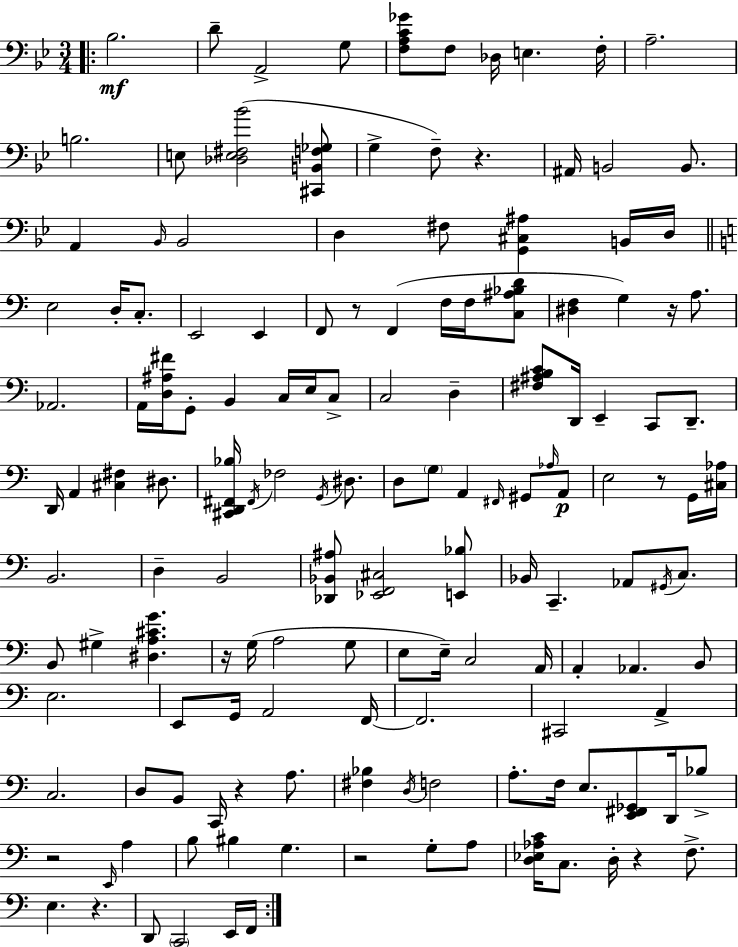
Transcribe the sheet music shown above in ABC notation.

X:1
T:
M:3/4
L:1/8
K:Bb clef=bass
|: !mf!B,6 | !tenuto!D !accent!A,,4 G, | [F,A,C_G] F, _D,/2 =E,3 .F,/2 | !tenuto!A,6 |
=B,6 | =E, ([_D,=E,^F,B]4 [^C,,=B,,=F,_G,] | !accent!G,2 !tenuto!F,) z3 | ^A,,/2 =B,,4 =B,,3/2 |
A,,2 {B,,/2} B,,4 | D,2 ^F, [G,,^C,^A,]2 =B,,/2 D,/2 ||
K:C clef=bass
E,4 .D,/2 .C,3/2 | E,,4 E,,2 | F,, z (F,,2 F,/2 F,/2 [C,^A,_B,D] | [^D,F,]2 G,2) z/2 A,3/2 |
_A,,6 | A,,/2 [D,^A,^F]/2 .G,, B,,2 C,/2 E,/2 !accent!C, | C,4 !tenuto!D,2 | [^F,^A,B,C] D,,/2 !tenuto!E,,2 C,, !tenuto!D,,3/2 |
D,,/2 A,,2 [^C,^F,]2 ^D,3/2 | [^C,,D,,^F,,_B,]/2 {/^F,,/2} _F,4 {/G,,/2} ^D,3/2 | D, G, A,,2 {^F,,/2} ^G,, {_A,/2} !p!=A,, | E,4 z G,,/2 [^C,_A,]/2 |
B,,6 | !tenuto!D,2 B,,4 | [_D,,_B,,^A,] [_E,,F,,^C,]4 [=E,,_B,] | _B,,/2 !tenuto!C,,3 _A,, {/^G,,/2} C,3/2 |
B,, !accent!^G,2 [^D,A,^C=G]3 | z/2 (G,/2 A,4 G, | E, !tenuto!E,/2) C,4 A,,/2 | .A,,2 _A,,3 B,, |
E,6 | E,, G,,/2 A,,4 F,,/2- | F,,6 | ^C,,4 !accent!A,,2 |
C,6 | D, B,, C,,/2 z2 A,3/2 | [^F,_B,]2 {/D,/2} =F,4 | .A,3/2 F,/2 E,3/2 [E,,^F,,_G,,] D,,/2 !accent!_B, |
z4 {E,,/2} A,2 | B, ^B,2 G,3 | z4 .G, A, | [D,_E,_A,C]/2 C,3/2 .D,/2 z2 !accent!F,3/2 |
E,3 z3 | D,, C,,4 E,,/2 F,,/2 :|